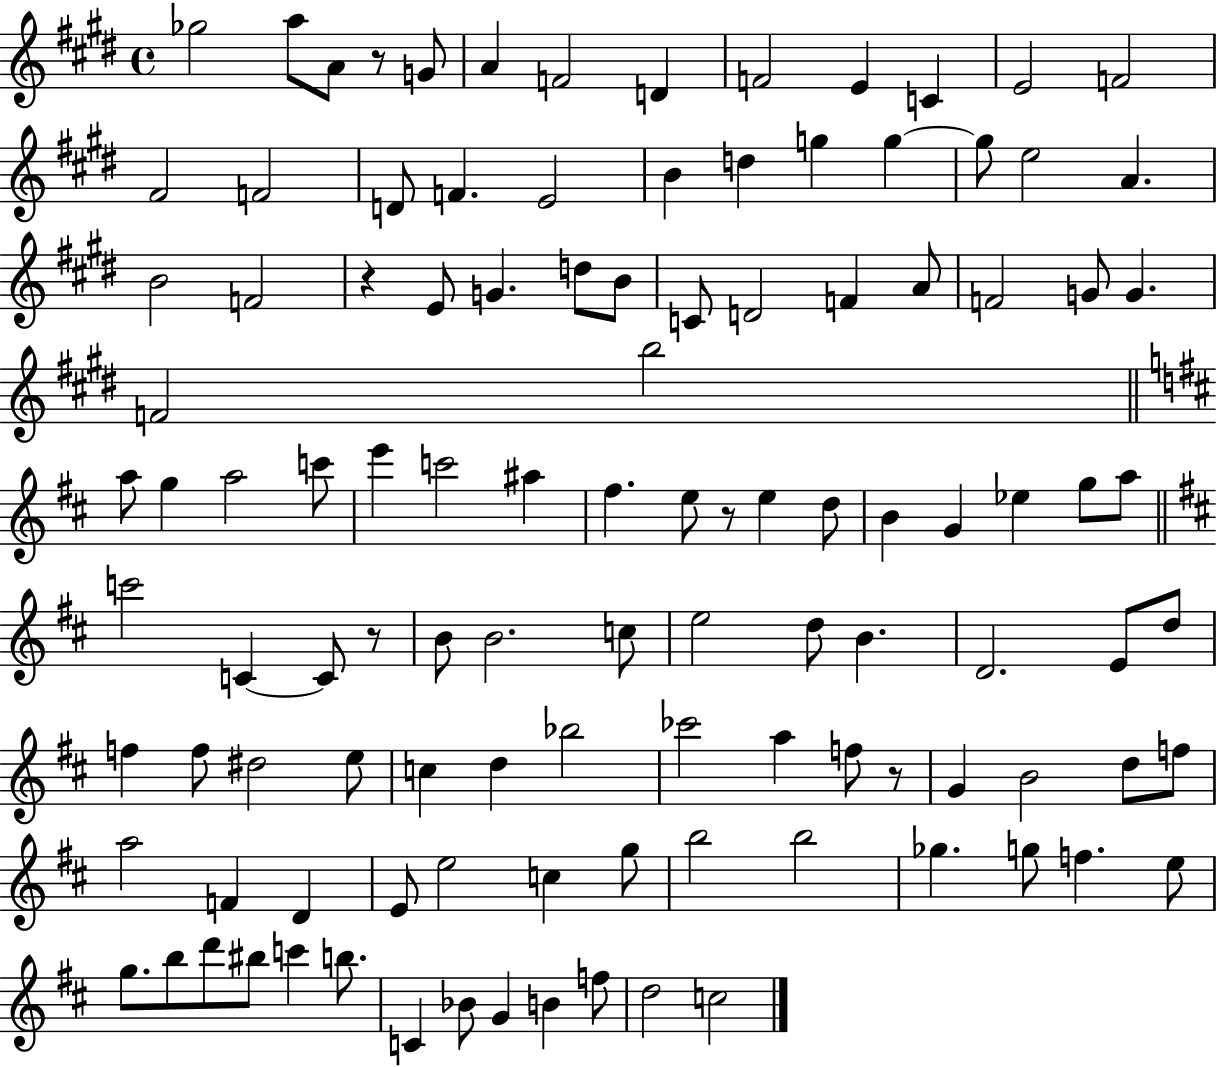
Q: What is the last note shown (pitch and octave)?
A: C5